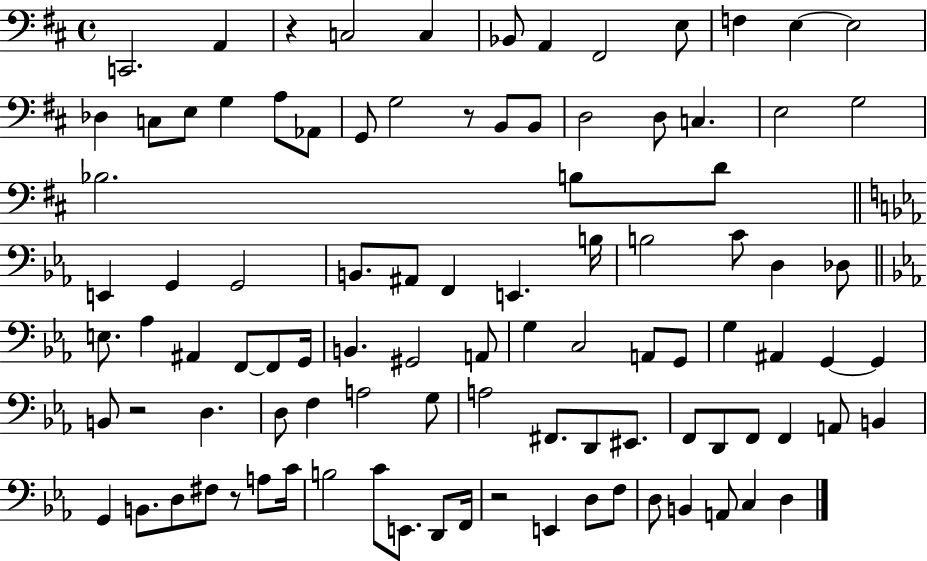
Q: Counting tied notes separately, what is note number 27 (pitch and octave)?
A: Bb3